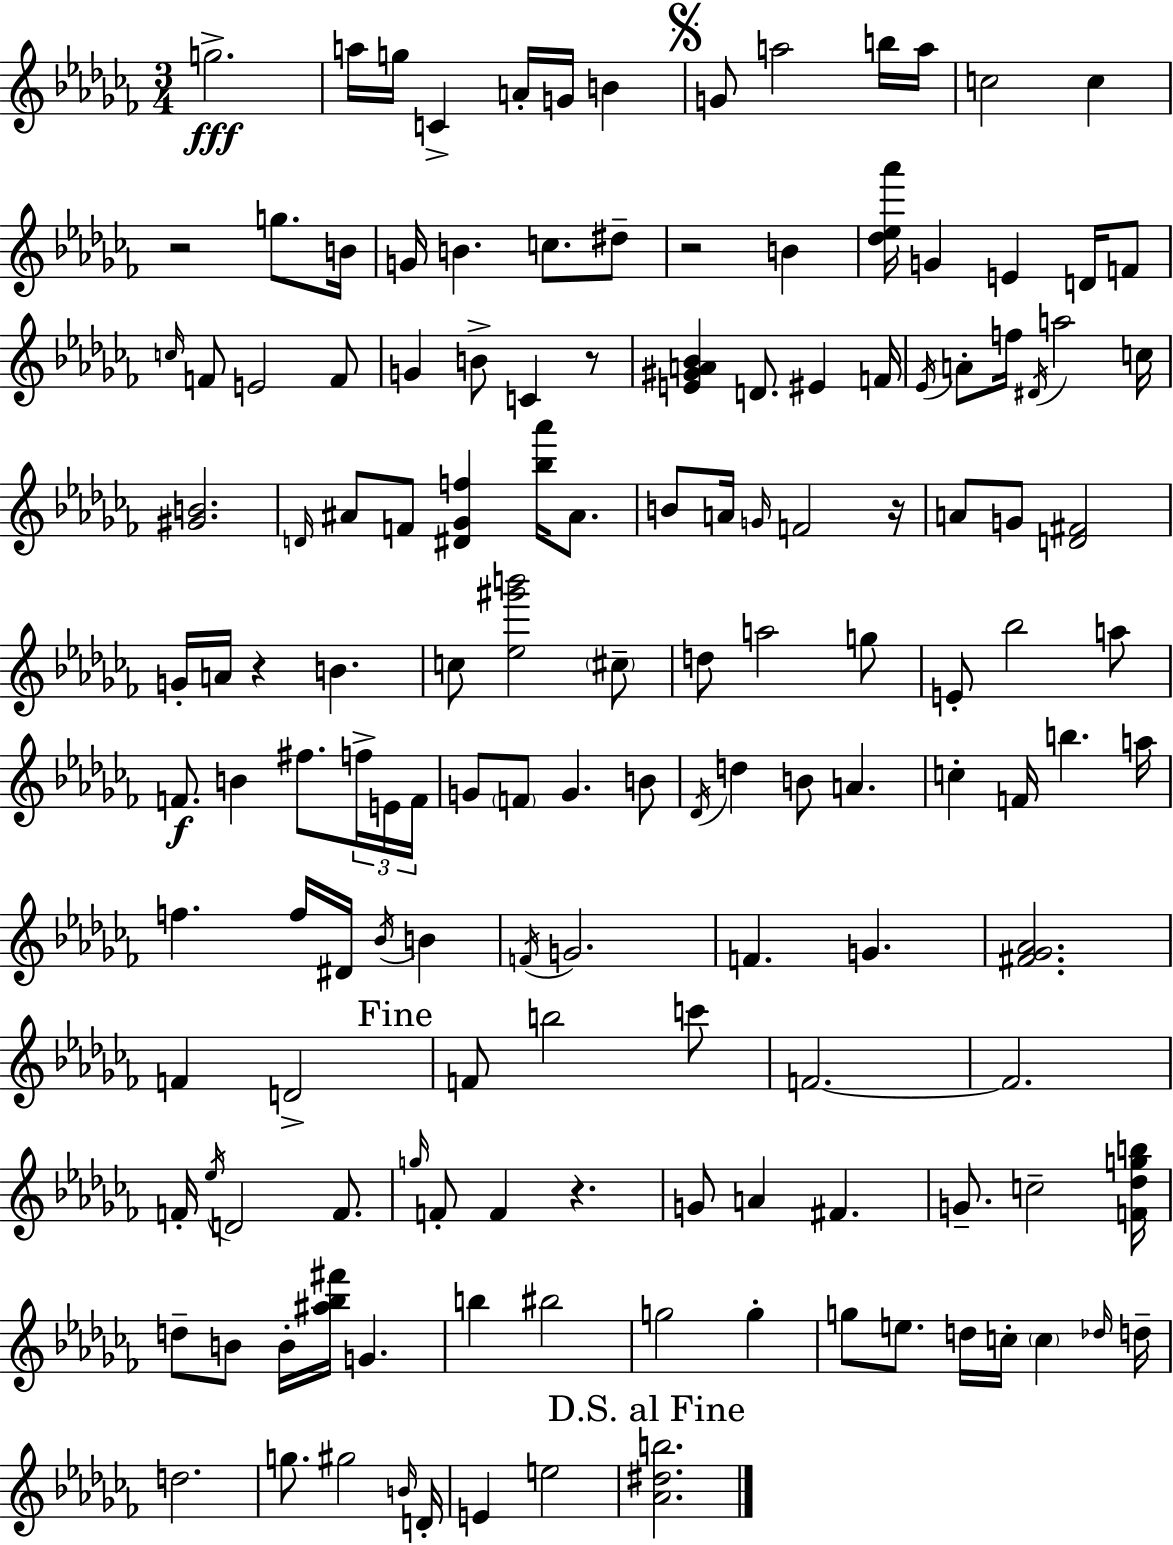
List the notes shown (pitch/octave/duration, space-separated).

G5/h. A5/s G5/s C4/q A4/s G4/s B4/q G4/e A5/h B5/s A5/s C5/h C5/q R/h G5/e. B4/s G4/s B4/q. C5/e. D#5/e R/h B4/q [Db5,Eb5,Ab6]/s G4/q E4/q D4/s F4/e {C5/s} F4/e E4/h F4/e G4/q B4/e C4/q R/e [E4,G#4,A4,Bb4]/q D4/e. E#4/q F4/s {Eb4/s} A4/e F5/s {D#4/s} A5/h C5/s [G#4,B4]/h. {D4/s} A#4/e F4/e [D#4,Gb4,F5]/q [Bb5,Ab6]/s A#4/e. B4/e A4/s {G4/s} F4/h R/s A4/e G4/e [D4,F#4]/h G4/s A4/s R/q B4/q. C5/e [Eb5,G#6,B6]/h C#5/e D5/e A5/h G5/e E4/e Bb5/h A5/e F4/e. B4/q F#5/e. 3(F5/s E4/s F4/s) G4/e F4/e G4/q. B4/e {Db4/s} D5/q B4/e A4/q. C5/q F4/s B5/q. A5/s F5/q. F5/s D#4/s {Bb4/s} B4/q {F4/s} G4/h. F4/q. G4/q. [F#4,Gb4,Ab4]/h. F4/q D4/h F4/e B5/h C6/e F4/h. F4/h. F4/s {Eb5/s} D4/h F4/e. {G5/s} F4/e F4/q R/q. G4/e A4/q F#4/q. G4/e. C5/h [F4,Db5,G5,B5]/s D5/e B4/e B4/s [A#5,Bb5,F#6]/s G4/q. B5/q B#5/h G5/h G5/q G5/e E5/e. D5/s C5/s C5/q {Db5/s} D5/s D5/h. G5/e. G#5/h {B4/s} D4/s E4/q E5/h [Ab4,D#5,B5]/h.